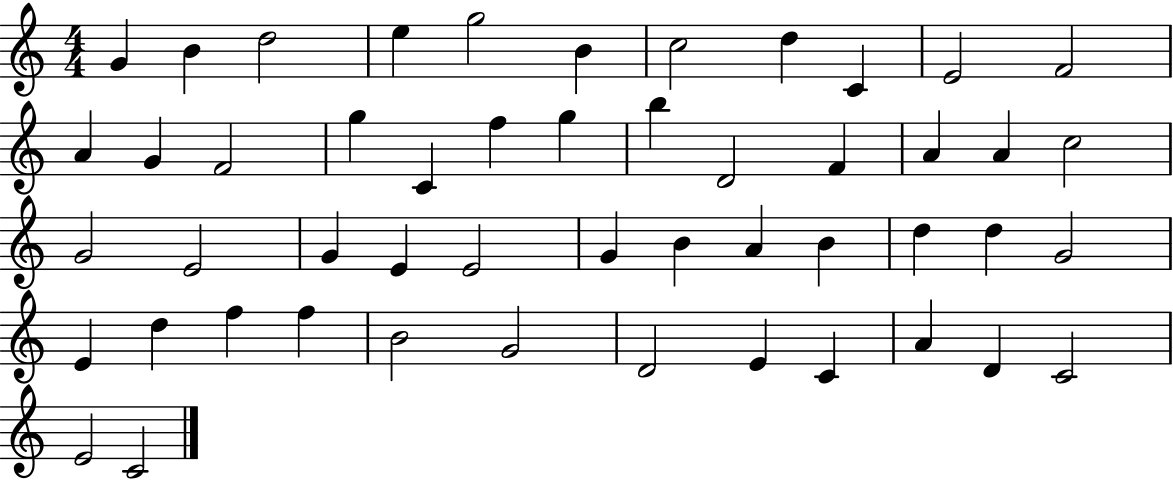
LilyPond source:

{
  \clef treble
  \numericTimeSignature
  \time 4/4
  \key c \major
  g'4 b'4 d''2 | e''4 g''2 b'4 | c''2 d''4 c'4 | e'2 f'2 | \break a'4 g'4 f'2 | g''4 c'4 f''4 g''4 | b''4 d'2 f'4 | a'4 a'4 c''2 | \break g'2 e'2 | g'4 e'4 e'2 | g'4 b'4 a'4 b'4 | d''4 d''4 g'2 | \break e'4 d''4 f''4 f''4 | b'2 g'2 | d'2 e'4 c'4 | a'4 d'4 c'2 | \break e'2 c'2 | \bar "|."
}